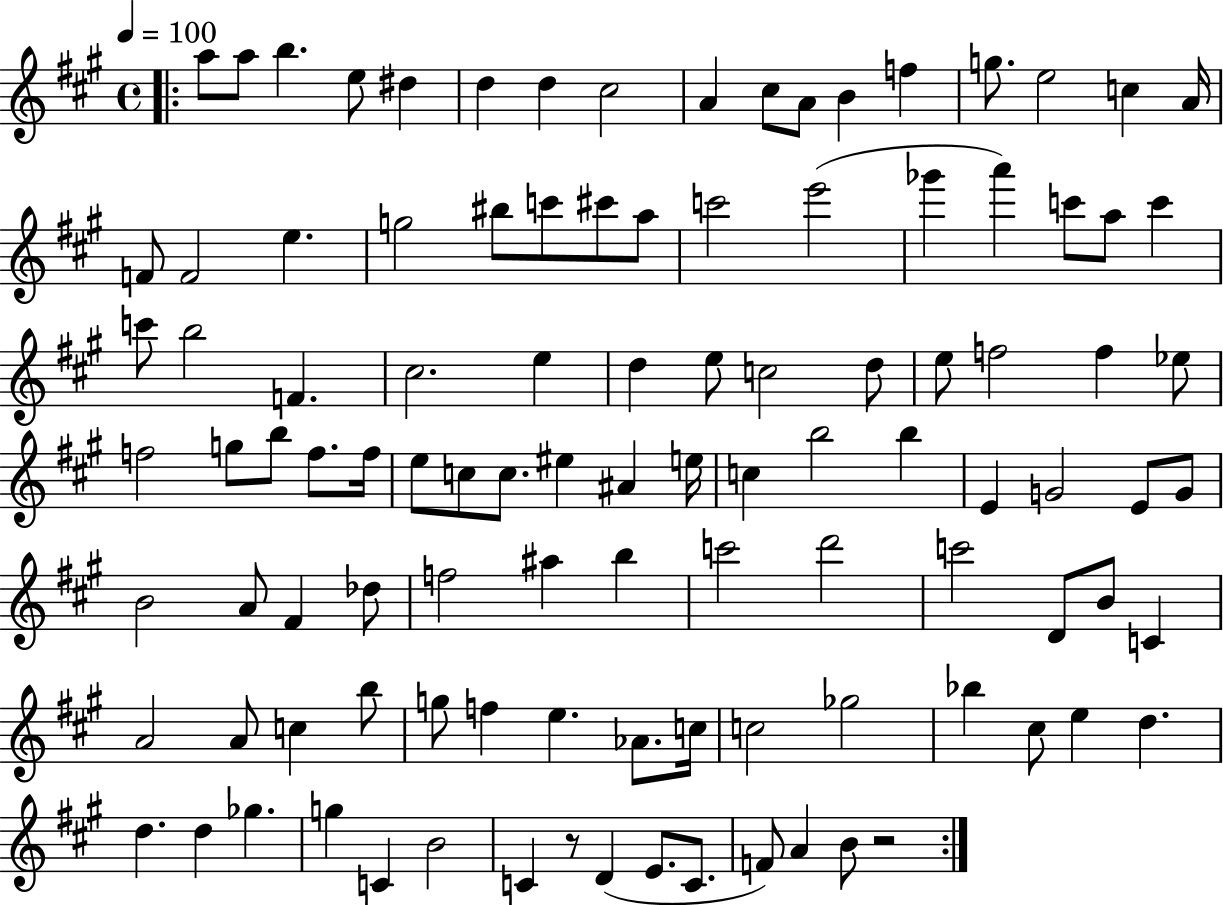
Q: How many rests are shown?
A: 2